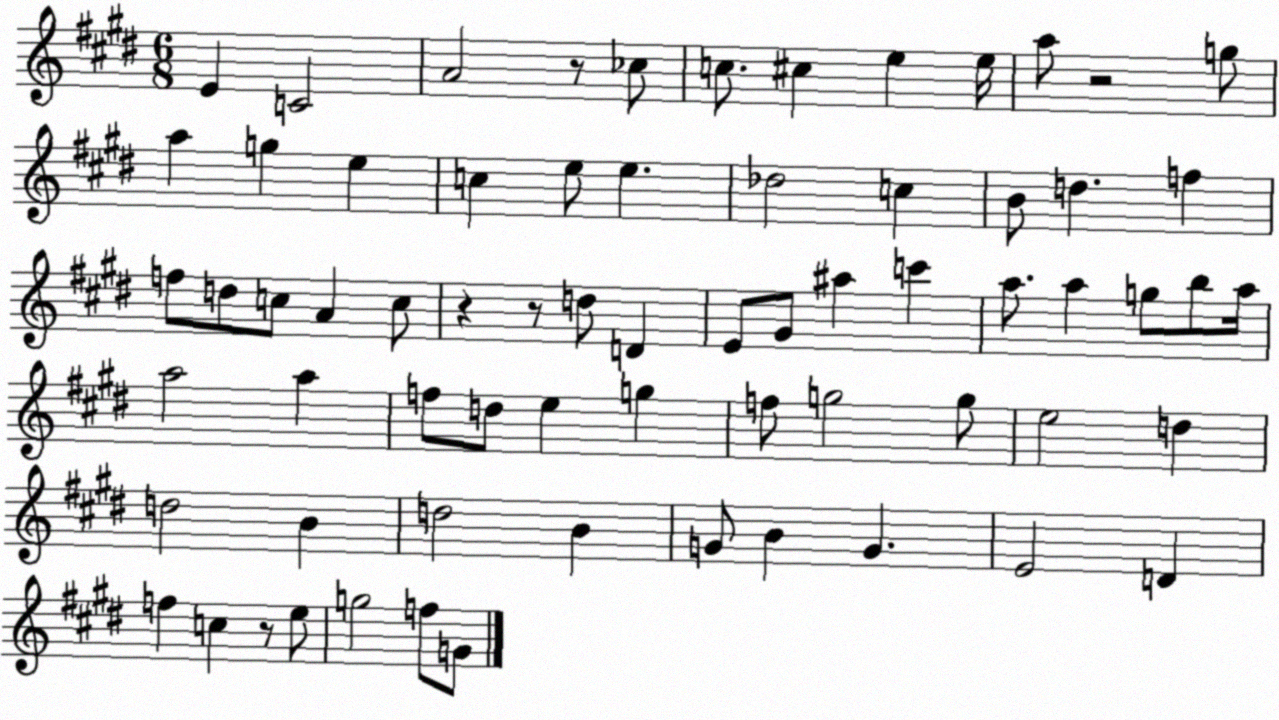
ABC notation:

X:1
T:
M:6/8
L:1/8
K:E
E2 =C4 | A4 z _c | =c3/2 ^c2 e2 e/2 | a z4 =g |
a2 =g2 e2 | =c2 e e3 | _d4 =c2 | B =d3 =f2 |
=f =d =c A2 =c | z2 z =d =D2 | E G ^a2 =c'2 | a3/2 a2 =g b a/2 |
a4 a2 | =f =d e2 =g2 | =f =g4 =g | e4 =d2 |
=d4 B2 | =d4 B2 | =G B2 =G3 | E4 =D2 |
=f2 =c2 z e | =g4 =f =G |]